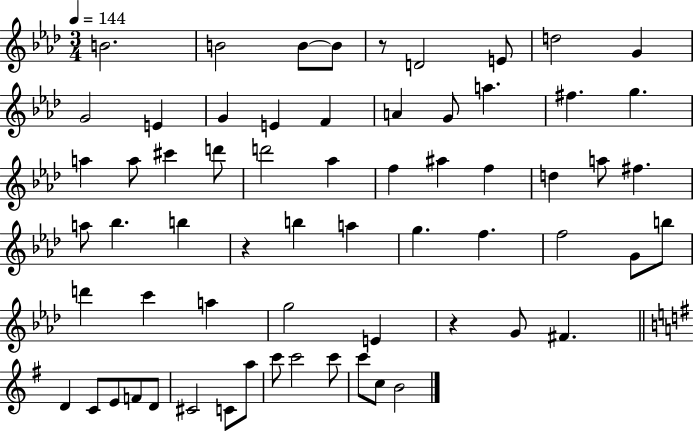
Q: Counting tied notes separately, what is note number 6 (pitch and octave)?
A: E4